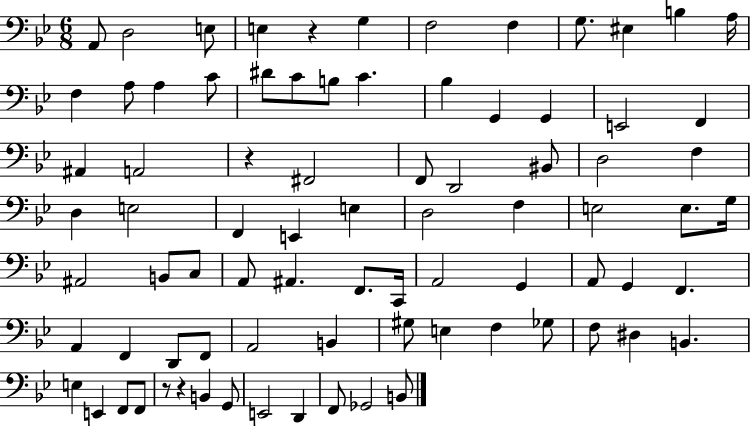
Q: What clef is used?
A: bass